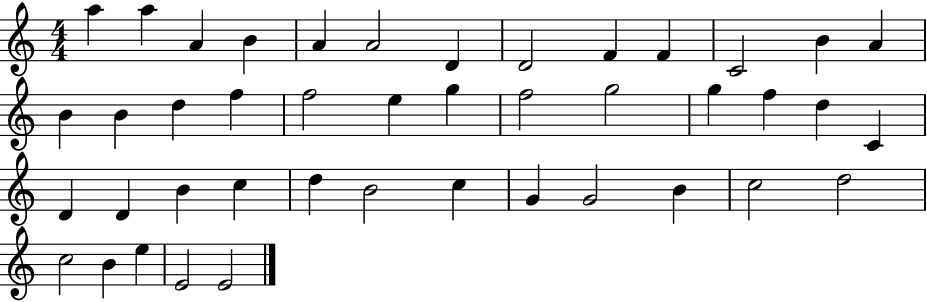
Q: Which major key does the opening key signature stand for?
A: C major